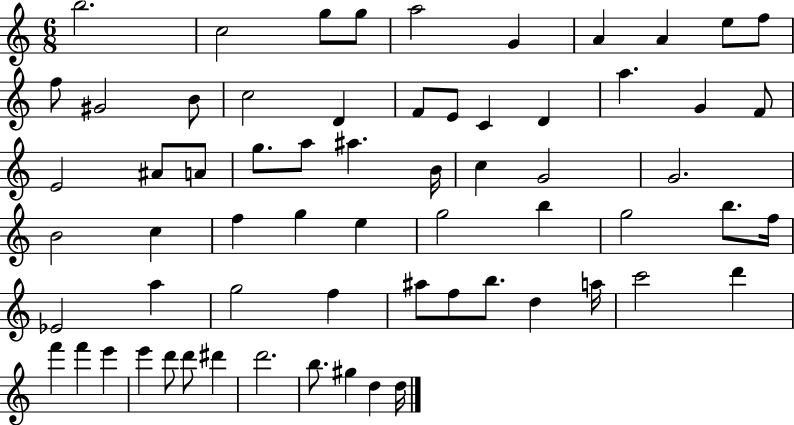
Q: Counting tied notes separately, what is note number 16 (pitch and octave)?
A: F4